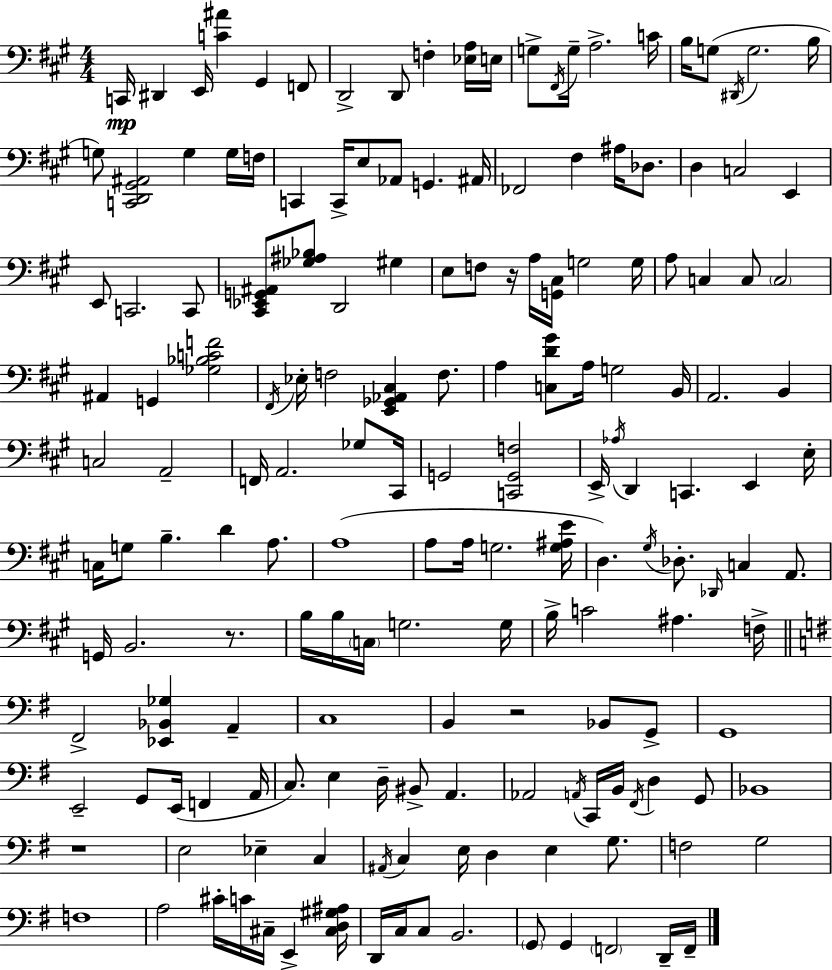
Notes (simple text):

C2/s D#2/q E2/s [C4,A#4]/q G#2/q F2/e D2/h D2/e F3/q [Eb3,A3]/s E3/s G3/e {F#2/s} G3/s A3/h. C4/s B3/s G3/e {D#2/s} G3/h. B3/s G3/e [C2,D2,G#2,A#2]/h G3/q G3/s F3/s C2/q C2/s E3/e Ab2/e G2/q. A#2/s Fb2/h F#3/q A#3/s Db3/e. D3/q C3/h E2/q E2/e C2/h. C2/e [C#2,Eb2,G2,A#2]/e [Gb3,A#3,Bb3]/e D2/h G#3/q E3/e F3/e R/s A3/s [G2,C#3]/s G3/h G3/s A3/e C3/q C3/e C3/h A#2/q G2/q [Gb3,Bb3,C4,F4]/h {F#2/s} Eb3/s F3/h [E2,Gb2,Ab2,C#3]/q F3/e. A3/q [C3,D4,G#4]/e A3/s G3/h B2/s A2/h. B2/q C3/h A2/h F2/s A2/h. Gb3/e C#2/s G2/h [C2,G2,F3]/h E2/s {Ab3/s} D2/q C2/q. E2/q E3/s C3/s G3/e B3/q. D4/q A3/e. A3/w A3/e A3/s G3/h. [G3,A#3,E4]/s D3/q. {G#3/s} Db3/e. {Db2/s} C3/q A2/e. G2/s B2/h. R/e. B3/s B3/s C3/s G3/h. G3/s B3/s C4/h A#3/q. F3/s F#2/h [Eb2,Bb2,Gb3]/q A2/q C3/w B2/q R/h Bb2/e G2/e G2/w E2/h G2/e E2/s F2/q A2/s C3/e. E3/q D3/s B#2/e A2/q. Ab2/h {A2/s} C2/s B2/s {F#2/s} D3/q G2/e Bb2/w R/w E3/h Eb3/q C3/q {A#2/s} C3/q E3/s D3/q E3/q G3/e. F3/h G3/h F3/w A3/h C#4/s C4/s C#3/s E2/q [C#3,D3,G#3,A#3]/s D2/s C3/s C3/e B2/h. G2/e G2/q F2/h D2/s F2/s